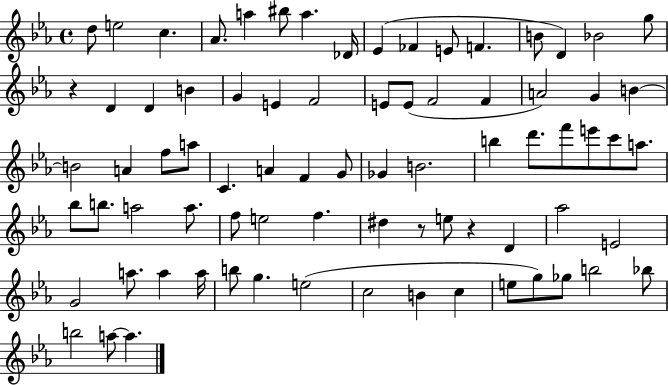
D5/e E5/h C5/q. Ab4/e. A5/q B#5/e A5/q. Db4/s Eb4/q Fb4/q E4/e F4/q. B4/e D4/q Bb4/h G5/e R/q D4/q D4/q B4/q G4/q E4/q F4/h E4/e E4/e F4/h F4/q A4/h G4/q B4/q B4/h A4/q F5/e A5/e C4/q. A4/q F4/q G4/e Gb4/q B4/h. B5/q D6/e. F6/e E6/e C6/e A5/e. Bb5/e B5/e. A5/h A5/e. F5/e E5/h F5/q. D#5/q R/e E5/e R/q D4/q Ab5/h E4/h G4/h A5/e. A5/q A5/s B5/e G5/q. E5/h C5/h B4/q C5/q E5/e G5/e Gb5/e B5/h Bb5/e B5/h A5/e A5/q.